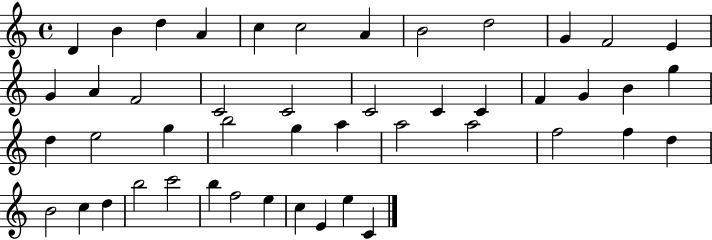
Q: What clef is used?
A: treble